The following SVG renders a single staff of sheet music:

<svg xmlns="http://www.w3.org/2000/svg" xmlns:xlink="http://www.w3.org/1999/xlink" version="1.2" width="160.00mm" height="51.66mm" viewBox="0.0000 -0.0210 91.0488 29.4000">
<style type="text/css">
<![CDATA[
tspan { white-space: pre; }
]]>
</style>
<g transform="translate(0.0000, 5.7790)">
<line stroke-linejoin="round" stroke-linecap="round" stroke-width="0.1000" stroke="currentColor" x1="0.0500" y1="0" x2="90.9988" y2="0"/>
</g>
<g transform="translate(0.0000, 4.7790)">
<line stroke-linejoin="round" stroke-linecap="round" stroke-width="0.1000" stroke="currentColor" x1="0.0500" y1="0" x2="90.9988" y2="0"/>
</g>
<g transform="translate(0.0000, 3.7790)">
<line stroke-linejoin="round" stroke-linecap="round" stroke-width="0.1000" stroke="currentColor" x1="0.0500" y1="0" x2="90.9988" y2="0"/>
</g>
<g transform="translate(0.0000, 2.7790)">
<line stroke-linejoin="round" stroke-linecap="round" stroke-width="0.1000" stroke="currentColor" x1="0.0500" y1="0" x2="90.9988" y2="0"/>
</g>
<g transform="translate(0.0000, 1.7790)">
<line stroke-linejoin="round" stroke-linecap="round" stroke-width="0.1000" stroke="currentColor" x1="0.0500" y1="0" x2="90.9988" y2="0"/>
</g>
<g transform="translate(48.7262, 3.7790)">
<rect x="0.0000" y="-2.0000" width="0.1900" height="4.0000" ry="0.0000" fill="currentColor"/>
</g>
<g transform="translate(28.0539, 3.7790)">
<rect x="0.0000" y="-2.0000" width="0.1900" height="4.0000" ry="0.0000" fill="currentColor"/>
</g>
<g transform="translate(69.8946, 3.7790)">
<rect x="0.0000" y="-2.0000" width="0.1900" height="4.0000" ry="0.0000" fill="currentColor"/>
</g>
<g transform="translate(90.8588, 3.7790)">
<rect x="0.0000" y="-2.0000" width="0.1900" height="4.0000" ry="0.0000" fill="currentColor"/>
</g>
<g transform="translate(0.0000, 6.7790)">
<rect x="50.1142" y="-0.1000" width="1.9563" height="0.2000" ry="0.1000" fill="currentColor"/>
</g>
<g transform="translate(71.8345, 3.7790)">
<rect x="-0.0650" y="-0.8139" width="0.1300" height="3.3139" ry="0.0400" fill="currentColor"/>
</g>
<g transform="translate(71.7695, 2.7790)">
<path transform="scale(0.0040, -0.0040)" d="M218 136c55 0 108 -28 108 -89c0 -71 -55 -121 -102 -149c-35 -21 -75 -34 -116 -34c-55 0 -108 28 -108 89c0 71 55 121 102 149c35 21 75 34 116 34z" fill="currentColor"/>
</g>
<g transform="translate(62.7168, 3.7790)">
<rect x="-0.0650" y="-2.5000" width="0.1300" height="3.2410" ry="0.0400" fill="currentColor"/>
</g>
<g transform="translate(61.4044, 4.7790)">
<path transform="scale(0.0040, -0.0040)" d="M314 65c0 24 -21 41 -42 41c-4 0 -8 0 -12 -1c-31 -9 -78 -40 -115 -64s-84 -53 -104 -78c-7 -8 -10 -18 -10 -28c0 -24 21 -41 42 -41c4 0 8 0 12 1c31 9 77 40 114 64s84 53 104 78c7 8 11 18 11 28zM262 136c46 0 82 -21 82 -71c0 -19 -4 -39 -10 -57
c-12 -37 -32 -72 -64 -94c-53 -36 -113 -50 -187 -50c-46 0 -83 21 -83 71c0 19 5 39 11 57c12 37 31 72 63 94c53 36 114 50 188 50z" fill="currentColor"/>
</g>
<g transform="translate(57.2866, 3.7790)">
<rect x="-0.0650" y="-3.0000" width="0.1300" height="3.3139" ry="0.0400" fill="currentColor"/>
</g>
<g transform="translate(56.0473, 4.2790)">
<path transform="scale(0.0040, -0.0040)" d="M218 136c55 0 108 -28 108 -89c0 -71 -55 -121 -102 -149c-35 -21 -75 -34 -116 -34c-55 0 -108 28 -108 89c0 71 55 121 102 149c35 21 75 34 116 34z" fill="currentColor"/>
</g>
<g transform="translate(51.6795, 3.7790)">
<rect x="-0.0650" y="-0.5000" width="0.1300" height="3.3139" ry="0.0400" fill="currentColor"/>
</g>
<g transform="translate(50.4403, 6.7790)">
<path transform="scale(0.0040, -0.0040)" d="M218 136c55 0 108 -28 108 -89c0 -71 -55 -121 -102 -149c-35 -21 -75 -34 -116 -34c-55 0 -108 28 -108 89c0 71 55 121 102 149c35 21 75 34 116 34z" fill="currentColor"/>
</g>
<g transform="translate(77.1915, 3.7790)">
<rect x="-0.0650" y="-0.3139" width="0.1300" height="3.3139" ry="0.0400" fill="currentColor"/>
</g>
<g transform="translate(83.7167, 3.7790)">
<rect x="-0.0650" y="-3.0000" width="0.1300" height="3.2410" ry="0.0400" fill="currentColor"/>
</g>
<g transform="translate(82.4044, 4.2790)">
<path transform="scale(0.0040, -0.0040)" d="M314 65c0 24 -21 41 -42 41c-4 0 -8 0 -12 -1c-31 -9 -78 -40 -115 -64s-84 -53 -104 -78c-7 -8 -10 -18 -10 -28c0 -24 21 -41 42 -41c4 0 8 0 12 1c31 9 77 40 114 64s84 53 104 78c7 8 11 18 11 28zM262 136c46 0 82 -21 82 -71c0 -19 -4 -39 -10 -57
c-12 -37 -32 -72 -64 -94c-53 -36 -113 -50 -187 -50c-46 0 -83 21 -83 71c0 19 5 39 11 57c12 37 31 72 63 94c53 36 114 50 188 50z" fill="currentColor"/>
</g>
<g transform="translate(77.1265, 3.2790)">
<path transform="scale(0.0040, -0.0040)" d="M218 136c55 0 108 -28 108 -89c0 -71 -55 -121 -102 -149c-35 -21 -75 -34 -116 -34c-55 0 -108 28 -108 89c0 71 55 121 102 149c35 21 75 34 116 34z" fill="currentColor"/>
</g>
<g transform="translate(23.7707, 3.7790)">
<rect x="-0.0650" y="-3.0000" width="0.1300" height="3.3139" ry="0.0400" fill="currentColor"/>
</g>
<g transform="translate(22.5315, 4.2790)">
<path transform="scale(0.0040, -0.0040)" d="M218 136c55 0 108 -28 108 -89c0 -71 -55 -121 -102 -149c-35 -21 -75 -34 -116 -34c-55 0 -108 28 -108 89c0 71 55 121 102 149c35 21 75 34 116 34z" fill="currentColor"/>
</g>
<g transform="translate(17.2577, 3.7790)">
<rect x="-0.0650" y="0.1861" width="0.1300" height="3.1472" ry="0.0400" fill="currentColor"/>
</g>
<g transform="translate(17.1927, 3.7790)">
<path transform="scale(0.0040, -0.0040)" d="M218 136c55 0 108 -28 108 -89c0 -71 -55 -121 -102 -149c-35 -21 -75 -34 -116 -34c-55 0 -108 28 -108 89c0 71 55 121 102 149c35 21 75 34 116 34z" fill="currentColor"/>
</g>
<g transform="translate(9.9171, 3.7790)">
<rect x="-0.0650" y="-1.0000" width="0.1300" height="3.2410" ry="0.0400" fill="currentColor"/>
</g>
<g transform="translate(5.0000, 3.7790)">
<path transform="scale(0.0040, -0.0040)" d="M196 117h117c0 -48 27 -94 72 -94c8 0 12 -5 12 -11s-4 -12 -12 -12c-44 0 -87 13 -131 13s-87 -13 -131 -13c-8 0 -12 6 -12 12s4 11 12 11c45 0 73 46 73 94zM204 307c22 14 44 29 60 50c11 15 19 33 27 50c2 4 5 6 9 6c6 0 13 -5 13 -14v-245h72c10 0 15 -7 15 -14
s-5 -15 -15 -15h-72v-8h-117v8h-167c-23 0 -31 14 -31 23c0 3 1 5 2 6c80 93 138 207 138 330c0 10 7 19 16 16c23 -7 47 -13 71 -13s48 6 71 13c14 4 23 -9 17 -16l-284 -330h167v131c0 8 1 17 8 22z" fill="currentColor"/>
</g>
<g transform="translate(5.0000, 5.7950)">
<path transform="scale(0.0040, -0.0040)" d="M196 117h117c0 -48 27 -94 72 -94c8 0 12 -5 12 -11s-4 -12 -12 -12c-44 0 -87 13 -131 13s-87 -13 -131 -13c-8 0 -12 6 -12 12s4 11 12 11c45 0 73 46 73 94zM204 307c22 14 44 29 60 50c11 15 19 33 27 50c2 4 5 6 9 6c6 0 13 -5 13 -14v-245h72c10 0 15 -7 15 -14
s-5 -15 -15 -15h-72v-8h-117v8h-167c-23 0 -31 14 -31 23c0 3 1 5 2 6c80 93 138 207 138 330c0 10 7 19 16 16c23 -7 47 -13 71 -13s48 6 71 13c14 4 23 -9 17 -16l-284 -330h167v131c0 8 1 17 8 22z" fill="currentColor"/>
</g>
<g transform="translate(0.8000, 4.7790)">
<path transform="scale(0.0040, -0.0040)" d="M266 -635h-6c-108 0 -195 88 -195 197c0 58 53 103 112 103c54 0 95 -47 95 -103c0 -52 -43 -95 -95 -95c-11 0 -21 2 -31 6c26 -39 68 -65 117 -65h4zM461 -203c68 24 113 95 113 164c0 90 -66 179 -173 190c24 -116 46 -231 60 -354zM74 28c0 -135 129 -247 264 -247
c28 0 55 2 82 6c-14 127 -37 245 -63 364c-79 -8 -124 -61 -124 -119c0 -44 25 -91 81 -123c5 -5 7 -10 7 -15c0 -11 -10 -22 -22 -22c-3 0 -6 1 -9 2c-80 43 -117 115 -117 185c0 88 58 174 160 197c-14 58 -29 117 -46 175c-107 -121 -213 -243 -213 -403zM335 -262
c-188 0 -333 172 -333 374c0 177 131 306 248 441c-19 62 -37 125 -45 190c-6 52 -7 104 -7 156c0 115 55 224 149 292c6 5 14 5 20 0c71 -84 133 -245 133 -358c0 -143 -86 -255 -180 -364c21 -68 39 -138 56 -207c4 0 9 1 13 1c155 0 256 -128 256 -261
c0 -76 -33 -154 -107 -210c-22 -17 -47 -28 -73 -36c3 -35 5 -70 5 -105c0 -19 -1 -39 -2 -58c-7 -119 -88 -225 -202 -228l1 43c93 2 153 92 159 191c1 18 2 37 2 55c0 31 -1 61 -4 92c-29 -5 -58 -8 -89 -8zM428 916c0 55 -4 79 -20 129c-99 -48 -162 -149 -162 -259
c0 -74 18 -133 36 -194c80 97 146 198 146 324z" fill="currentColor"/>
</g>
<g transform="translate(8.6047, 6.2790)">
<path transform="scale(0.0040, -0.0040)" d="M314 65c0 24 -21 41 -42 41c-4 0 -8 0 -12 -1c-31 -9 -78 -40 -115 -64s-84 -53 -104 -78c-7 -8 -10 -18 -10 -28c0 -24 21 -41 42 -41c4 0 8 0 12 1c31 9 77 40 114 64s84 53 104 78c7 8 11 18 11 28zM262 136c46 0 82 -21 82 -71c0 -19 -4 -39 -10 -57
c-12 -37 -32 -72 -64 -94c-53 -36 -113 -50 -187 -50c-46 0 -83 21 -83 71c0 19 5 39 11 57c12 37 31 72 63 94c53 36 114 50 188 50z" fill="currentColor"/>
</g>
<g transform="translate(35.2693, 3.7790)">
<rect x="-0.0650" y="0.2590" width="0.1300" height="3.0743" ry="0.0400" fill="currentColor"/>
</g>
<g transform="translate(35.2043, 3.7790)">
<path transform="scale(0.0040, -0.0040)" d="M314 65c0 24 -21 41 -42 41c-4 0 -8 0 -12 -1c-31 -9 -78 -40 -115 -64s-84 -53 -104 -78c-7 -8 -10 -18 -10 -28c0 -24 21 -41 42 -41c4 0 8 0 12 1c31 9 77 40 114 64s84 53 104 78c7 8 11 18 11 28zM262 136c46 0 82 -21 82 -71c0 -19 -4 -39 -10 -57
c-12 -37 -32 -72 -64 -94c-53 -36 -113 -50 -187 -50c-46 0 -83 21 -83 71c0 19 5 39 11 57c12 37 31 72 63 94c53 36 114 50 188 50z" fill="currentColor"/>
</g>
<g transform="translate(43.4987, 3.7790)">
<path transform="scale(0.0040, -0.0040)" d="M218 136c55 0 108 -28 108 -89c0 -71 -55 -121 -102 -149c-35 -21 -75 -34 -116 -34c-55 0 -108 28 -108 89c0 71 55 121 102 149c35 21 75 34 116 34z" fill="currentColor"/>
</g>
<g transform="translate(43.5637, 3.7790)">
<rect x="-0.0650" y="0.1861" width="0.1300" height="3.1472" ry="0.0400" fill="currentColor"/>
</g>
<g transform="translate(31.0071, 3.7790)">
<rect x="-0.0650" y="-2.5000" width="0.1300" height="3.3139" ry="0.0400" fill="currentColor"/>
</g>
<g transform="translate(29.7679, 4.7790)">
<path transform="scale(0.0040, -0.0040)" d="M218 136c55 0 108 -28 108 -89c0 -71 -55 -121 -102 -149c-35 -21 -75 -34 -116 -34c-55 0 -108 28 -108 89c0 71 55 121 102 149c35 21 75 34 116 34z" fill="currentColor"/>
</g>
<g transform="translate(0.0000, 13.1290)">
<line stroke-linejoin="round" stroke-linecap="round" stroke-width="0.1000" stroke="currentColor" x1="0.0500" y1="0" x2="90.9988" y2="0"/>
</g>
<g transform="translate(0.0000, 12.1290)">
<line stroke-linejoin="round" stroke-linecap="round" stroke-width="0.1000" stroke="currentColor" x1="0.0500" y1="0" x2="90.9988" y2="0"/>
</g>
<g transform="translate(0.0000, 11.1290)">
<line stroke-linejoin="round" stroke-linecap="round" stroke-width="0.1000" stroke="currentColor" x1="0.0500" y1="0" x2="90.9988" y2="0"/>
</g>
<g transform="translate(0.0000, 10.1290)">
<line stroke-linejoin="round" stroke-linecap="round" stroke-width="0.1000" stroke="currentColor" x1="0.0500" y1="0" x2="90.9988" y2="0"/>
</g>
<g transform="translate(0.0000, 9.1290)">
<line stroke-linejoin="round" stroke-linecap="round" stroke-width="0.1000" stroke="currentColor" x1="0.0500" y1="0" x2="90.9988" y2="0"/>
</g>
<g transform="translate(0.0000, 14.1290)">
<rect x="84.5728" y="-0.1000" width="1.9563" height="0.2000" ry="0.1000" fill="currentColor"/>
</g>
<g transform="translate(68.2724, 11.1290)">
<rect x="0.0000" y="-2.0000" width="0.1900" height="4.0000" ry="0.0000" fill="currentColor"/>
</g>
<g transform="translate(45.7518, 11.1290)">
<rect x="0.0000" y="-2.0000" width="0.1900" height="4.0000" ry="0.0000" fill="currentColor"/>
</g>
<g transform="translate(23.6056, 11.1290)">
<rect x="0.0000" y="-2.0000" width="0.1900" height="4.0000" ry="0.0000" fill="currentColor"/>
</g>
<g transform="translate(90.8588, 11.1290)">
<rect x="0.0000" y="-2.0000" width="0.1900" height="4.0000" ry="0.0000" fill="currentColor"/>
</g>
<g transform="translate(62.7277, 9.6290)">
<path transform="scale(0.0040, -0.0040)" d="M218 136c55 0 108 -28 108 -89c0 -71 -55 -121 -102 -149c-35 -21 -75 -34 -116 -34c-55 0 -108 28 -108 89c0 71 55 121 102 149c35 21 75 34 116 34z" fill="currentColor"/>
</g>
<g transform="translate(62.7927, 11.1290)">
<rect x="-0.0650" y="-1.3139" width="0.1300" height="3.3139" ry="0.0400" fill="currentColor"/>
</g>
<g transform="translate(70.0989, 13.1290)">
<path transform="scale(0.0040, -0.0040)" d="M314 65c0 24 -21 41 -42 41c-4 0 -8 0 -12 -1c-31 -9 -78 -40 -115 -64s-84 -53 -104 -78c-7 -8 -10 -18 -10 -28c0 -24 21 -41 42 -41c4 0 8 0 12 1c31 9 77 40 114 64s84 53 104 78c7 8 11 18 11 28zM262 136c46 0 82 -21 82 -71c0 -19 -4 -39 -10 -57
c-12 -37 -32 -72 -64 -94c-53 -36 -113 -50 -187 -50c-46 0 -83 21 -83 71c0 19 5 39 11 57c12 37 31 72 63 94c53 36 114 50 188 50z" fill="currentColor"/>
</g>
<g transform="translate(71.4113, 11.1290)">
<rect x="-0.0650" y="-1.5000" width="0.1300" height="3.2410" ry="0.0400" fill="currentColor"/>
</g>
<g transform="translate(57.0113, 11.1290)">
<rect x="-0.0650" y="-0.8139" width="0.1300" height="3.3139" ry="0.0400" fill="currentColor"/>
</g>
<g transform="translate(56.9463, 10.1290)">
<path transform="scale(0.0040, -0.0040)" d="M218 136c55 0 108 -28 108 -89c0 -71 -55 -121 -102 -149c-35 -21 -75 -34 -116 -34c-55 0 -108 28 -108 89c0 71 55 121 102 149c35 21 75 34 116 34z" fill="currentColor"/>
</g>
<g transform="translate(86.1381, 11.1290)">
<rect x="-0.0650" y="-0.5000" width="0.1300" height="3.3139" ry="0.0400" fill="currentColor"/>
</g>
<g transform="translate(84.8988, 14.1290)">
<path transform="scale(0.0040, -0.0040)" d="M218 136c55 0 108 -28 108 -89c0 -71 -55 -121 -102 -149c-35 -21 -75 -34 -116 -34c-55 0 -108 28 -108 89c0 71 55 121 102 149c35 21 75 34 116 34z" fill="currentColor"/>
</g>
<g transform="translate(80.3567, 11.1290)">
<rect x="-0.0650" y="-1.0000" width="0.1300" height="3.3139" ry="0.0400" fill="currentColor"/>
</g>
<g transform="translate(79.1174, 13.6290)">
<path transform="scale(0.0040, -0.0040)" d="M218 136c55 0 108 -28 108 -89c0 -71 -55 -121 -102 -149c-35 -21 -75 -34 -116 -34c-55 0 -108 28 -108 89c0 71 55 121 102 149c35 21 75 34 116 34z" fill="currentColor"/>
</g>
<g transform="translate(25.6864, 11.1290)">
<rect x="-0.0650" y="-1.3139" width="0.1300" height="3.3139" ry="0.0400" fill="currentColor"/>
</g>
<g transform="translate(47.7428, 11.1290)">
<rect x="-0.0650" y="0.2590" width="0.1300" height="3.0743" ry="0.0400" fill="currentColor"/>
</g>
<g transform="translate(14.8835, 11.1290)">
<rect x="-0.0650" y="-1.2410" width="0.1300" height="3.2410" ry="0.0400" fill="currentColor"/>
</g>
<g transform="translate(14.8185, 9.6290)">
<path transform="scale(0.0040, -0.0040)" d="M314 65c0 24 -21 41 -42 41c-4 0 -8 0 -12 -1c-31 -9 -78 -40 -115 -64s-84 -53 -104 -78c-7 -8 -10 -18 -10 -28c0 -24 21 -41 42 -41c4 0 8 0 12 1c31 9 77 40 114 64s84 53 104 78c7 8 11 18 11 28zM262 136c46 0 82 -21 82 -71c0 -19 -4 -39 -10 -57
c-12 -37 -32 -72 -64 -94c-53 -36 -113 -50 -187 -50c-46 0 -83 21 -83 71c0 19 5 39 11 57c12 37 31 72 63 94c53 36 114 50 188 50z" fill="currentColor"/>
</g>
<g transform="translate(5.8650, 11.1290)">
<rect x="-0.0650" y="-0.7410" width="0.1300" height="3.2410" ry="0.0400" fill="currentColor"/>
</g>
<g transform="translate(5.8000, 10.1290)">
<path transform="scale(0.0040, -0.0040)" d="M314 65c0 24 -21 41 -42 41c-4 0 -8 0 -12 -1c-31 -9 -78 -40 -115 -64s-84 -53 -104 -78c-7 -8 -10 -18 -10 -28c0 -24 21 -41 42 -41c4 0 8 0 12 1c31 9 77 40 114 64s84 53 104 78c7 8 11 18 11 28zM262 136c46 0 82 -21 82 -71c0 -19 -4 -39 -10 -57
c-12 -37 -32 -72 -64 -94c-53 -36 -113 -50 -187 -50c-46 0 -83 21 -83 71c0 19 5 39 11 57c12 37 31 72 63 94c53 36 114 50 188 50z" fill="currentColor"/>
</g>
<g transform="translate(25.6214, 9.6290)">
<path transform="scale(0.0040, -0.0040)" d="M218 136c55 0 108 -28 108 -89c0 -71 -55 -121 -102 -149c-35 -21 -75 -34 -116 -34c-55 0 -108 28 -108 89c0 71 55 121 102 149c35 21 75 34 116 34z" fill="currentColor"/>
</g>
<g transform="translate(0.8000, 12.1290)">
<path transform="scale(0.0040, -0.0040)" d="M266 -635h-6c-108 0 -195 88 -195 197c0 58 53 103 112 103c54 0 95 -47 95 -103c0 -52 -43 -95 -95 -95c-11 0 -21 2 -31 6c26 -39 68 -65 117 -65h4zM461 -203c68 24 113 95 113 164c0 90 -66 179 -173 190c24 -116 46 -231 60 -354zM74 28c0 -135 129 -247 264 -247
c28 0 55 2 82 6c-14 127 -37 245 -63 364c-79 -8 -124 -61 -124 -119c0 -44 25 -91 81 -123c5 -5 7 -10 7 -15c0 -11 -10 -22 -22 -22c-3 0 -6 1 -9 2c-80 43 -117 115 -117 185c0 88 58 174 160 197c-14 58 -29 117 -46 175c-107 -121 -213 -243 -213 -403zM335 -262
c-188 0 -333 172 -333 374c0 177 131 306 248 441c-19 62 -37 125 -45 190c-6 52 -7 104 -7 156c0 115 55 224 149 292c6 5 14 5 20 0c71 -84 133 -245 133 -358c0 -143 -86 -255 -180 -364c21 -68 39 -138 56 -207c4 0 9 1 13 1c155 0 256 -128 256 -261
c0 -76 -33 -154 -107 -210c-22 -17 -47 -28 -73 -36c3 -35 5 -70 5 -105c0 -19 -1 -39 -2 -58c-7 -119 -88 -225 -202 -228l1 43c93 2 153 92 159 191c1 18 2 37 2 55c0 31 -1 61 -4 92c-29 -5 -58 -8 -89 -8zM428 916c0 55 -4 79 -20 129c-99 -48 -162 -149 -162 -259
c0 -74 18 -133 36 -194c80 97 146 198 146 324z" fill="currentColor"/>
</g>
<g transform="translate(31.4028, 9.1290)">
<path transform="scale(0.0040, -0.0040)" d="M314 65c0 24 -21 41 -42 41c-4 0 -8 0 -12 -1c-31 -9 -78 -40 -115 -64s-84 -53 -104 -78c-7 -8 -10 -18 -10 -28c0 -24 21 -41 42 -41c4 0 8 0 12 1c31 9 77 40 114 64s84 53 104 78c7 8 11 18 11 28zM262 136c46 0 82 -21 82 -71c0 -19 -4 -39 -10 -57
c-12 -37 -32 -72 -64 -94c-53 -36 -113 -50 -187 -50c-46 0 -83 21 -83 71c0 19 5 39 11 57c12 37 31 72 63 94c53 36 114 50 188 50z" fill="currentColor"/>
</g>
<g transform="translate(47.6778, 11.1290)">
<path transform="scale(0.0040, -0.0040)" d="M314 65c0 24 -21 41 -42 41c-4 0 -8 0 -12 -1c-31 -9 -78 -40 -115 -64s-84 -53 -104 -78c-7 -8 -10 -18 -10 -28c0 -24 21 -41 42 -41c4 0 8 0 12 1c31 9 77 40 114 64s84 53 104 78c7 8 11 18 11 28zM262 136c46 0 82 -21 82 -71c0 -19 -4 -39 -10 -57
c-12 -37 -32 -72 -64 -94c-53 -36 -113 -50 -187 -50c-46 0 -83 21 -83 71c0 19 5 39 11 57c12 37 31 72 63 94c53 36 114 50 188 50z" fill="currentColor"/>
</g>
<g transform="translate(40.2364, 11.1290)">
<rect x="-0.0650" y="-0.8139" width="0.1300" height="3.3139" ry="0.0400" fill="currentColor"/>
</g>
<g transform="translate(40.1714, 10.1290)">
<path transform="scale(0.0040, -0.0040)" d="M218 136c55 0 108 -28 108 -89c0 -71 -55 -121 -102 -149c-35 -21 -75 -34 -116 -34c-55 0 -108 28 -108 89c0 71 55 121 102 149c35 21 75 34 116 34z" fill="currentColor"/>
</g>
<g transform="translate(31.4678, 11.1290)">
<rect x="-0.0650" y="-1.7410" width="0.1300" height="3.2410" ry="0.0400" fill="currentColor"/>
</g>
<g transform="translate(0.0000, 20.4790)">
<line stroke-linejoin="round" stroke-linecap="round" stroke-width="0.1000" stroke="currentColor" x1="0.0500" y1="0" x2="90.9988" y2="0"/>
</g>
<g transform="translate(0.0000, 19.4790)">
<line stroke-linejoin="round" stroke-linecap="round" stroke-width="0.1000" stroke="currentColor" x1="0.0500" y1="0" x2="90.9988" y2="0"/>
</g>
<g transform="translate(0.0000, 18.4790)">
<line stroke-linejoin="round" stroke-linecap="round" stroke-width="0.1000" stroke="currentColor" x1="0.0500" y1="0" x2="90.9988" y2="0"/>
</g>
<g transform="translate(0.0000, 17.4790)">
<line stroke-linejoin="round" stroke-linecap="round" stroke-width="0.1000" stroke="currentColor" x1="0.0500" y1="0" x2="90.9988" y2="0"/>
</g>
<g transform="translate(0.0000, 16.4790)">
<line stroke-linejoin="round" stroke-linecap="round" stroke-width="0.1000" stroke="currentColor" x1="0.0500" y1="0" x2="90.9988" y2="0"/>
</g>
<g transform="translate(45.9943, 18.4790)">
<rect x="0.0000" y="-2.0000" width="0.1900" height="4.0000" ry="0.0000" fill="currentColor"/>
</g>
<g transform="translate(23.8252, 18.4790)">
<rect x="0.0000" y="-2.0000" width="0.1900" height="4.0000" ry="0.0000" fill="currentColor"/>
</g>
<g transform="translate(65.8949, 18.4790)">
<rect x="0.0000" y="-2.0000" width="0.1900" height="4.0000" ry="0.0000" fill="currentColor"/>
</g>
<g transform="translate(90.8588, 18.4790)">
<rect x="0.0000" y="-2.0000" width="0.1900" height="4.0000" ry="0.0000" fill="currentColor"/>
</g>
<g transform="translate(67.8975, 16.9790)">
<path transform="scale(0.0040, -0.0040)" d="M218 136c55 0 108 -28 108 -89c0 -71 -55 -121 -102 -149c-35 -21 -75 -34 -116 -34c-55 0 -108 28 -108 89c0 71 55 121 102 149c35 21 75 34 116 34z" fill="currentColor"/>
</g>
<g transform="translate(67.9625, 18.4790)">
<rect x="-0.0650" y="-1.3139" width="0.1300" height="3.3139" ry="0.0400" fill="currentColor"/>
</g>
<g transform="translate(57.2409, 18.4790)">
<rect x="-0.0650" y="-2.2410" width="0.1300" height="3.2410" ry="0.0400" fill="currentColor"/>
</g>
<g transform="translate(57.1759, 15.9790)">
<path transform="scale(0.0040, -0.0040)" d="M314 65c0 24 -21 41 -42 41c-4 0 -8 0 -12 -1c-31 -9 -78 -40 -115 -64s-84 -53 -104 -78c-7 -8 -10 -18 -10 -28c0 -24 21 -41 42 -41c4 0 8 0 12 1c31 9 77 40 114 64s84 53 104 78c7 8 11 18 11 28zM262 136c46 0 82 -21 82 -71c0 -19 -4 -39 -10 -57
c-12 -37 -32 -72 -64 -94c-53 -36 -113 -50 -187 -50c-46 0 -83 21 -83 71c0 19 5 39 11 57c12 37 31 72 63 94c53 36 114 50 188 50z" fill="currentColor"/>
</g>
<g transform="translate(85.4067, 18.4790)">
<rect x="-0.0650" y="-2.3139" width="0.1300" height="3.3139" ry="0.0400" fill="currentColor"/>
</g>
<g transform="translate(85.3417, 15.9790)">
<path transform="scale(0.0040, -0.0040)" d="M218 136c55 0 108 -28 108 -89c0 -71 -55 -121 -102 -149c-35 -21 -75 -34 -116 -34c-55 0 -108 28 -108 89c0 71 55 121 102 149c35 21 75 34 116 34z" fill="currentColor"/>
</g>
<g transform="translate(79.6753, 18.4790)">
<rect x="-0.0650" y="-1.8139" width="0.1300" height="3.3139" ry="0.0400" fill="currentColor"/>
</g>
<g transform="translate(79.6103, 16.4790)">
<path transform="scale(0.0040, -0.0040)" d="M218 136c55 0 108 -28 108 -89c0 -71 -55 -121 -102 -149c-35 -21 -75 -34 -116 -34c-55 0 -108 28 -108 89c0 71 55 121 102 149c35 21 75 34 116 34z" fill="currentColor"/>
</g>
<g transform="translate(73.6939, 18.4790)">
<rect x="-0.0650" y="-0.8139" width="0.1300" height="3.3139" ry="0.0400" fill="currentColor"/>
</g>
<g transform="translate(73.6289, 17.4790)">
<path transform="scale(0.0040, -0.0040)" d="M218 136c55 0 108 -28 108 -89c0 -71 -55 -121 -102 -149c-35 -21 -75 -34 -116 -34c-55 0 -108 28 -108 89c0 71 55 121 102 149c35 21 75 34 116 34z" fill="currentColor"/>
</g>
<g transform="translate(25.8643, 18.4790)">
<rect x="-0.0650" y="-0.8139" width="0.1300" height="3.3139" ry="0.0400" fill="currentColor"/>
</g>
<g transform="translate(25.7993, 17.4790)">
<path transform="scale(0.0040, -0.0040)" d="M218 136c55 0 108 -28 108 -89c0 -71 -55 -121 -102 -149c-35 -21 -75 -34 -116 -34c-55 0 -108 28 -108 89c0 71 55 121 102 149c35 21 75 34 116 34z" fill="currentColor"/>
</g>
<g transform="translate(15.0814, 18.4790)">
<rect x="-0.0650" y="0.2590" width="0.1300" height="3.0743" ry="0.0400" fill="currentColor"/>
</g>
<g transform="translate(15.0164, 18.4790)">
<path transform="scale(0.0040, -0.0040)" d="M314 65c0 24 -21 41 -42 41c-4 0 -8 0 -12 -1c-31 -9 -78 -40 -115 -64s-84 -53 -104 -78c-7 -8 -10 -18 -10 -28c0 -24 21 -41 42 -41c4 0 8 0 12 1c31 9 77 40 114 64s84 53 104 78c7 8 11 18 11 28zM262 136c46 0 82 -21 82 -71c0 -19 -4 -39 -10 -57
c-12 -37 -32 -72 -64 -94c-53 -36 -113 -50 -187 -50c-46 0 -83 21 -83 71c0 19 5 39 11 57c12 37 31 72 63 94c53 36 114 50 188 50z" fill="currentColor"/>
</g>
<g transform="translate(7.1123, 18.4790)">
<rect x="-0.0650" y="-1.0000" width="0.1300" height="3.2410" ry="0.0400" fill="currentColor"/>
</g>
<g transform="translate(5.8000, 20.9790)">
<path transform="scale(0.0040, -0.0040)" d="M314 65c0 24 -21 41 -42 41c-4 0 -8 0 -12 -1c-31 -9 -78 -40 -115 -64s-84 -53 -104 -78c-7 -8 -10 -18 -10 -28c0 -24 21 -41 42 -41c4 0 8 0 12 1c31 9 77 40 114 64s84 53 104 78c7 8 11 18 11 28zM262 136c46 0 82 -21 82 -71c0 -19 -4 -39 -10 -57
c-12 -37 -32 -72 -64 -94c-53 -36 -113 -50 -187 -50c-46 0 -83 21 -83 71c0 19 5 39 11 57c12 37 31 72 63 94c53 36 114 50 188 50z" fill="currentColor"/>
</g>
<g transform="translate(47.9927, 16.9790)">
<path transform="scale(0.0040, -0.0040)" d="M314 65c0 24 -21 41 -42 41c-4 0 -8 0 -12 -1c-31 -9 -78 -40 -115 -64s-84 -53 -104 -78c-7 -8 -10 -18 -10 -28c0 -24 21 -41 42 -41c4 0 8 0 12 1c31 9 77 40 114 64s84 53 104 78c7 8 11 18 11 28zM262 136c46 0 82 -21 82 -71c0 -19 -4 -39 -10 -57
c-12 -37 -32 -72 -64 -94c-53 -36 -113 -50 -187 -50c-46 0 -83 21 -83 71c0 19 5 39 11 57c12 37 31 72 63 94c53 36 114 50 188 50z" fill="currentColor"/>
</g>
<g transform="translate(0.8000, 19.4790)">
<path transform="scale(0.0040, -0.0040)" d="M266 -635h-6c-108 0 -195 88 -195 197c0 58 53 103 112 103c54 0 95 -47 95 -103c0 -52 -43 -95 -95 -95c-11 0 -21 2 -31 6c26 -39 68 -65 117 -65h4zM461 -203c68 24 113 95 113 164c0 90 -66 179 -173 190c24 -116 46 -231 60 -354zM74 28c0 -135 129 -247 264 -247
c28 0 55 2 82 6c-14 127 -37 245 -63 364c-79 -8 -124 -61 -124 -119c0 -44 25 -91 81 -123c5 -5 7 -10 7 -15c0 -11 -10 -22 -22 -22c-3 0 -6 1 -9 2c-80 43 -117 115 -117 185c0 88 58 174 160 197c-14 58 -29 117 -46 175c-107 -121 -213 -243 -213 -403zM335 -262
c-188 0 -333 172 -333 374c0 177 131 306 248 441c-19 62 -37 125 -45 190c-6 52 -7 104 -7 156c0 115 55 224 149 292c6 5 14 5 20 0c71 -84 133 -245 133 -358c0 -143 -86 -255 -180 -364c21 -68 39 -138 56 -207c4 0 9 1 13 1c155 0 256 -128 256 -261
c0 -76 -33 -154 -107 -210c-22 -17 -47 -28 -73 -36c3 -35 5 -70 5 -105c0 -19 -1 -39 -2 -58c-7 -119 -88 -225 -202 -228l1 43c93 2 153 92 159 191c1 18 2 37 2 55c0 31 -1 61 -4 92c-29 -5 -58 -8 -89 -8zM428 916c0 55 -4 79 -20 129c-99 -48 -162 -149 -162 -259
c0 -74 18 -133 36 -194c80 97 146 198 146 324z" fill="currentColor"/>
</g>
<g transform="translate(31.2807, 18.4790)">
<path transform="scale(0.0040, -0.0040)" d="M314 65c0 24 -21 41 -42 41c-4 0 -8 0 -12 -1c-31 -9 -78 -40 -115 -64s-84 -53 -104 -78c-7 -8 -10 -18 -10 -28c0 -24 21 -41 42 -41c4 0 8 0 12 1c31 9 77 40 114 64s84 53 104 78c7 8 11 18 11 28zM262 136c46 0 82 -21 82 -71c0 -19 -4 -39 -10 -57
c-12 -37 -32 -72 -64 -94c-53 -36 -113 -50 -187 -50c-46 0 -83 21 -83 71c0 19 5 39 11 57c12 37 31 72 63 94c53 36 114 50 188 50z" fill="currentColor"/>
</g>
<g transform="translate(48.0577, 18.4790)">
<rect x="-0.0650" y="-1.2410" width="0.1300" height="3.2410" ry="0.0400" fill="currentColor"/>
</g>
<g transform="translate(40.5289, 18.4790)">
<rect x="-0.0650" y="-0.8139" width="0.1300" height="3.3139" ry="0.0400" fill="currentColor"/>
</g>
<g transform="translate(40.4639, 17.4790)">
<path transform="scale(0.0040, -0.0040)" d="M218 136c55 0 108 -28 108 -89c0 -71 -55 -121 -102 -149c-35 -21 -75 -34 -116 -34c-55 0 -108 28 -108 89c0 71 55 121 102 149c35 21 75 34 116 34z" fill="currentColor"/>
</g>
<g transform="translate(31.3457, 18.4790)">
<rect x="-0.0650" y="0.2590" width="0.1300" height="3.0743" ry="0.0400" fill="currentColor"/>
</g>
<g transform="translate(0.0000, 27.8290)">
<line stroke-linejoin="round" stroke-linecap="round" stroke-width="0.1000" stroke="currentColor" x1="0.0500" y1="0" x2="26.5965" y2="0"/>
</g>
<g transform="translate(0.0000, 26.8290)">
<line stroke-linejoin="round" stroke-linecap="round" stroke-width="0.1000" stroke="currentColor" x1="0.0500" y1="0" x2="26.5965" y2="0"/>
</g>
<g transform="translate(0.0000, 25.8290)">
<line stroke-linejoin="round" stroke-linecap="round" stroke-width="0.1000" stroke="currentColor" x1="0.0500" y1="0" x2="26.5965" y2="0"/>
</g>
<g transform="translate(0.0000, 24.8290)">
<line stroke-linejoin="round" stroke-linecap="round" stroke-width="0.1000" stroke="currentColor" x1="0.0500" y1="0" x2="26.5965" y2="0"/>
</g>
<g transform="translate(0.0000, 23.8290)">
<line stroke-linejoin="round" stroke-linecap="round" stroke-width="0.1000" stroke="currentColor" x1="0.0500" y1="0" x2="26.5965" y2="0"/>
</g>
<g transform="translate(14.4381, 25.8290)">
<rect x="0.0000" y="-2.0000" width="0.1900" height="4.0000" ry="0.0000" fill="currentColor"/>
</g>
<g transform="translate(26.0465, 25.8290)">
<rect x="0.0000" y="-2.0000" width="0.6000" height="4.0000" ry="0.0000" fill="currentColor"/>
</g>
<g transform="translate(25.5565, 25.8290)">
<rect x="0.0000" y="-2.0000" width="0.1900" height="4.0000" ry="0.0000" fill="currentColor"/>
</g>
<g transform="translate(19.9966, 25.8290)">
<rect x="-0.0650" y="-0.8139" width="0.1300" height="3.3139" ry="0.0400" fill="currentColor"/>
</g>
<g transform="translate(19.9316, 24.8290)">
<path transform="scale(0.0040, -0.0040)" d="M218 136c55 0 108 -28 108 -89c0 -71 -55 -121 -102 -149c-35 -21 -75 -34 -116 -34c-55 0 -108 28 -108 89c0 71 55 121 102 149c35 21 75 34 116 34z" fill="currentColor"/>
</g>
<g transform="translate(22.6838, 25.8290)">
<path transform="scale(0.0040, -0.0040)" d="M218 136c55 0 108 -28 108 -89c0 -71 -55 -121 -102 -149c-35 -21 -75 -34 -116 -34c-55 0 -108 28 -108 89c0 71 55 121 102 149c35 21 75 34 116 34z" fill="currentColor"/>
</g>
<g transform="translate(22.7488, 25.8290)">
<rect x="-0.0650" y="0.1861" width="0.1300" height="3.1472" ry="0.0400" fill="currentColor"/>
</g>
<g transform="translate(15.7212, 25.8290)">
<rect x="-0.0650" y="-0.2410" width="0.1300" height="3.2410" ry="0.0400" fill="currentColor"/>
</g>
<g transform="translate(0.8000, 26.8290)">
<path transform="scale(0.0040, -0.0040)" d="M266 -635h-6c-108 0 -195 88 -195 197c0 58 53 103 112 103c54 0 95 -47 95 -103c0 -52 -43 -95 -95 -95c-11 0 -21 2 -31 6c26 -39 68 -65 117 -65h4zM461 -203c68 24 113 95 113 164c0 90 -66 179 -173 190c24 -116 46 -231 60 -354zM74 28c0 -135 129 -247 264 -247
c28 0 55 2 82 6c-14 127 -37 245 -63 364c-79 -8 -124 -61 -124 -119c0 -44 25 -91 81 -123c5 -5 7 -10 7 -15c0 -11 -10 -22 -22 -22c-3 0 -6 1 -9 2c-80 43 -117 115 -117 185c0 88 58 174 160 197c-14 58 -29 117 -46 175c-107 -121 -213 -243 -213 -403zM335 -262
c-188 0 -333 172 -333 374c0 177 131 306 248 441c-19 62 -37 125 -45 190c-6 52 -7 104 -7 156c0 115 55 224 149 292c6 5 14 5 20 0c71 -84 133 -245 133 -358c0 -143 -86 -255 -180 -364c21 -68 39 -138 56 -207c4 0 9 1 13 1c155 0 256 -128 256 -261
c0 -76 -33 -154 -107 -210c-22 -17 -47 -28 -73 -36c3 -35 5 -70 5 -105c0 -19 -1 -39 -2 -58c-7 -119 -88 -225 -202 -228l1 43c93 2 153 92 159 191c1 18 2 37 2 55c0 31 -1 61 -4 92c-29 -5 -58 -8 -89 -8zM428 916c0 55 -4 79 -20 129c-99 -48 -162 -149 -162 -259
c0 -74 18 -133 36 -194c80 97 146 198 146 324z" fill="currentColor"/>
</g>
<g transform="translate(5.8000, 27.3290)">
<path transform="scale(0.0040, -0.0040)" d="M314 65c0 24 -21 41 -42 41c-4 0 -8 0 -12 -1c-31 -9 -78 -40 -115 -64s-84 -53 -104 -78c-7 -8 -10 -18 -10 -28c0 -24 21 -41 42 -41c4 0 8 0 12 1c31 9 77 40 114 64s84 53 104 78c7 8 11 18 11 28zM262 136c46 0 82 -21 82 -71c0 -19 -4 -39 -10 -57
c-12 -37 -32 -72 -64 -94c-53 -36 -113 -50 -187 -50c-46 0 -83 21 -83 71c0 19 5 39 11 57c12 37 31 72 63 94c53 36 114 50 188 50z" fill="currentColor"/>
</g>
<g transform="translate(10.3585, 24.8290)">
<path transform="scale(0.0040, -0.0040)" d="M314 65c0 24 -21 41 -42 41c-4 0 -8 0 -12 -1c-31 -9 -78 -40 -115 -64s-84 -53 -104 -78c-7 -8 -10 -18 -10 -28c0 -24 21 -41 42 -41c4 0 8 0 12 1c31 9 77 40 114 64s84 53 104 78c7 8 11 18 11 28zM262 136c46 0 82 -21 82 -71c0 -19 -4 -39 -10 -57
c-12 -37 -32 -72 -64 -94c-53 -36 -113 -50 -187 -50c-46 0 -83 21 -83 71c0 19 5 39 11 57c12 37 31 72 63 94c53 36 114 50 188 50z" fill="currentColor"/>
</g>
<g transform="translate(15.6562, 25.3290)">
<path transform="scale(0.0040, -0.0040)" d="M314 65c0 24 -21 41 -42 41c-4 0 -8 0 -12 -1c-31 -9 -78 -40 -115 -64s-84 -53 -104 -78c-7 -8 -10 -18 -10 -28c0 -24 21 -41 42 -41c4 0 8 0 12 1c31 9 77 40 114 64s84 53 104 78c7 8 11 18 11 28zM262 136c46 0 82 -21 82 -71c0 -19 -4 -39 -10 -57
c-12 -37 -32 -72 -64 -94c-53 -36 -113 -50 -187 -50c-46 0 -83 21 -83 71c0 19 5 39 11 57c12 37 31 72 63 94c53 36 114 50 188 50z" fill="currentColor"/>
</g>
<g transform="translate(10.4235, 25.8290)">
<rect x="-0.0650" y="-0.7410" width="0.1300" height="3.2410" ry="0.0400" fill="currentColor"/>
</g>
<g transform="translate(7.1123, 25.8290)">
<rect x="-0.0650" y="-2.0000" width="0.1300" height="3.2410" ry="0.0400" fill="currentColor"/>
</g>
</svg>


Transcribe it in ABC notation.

X:1
T:
M:4/4
L:1/8
K:C
D4 B2 A2 | G2 B4 B2 | C2 A2 G4 | d2 c2 A4 |
d4 e4 | e2 f4 d2 | B4 d2 e2 | E4 D2 C2 |
D4 B4 | d2 B4 d2 | e4 g4 | e2 d2 f2 g2 |
F4 d4 | c4 d2 B2 |]